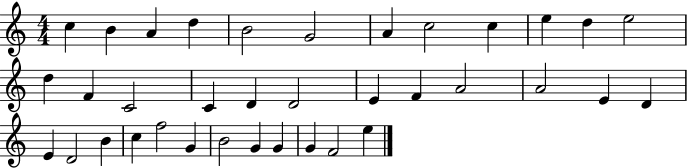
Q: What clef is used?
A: treble